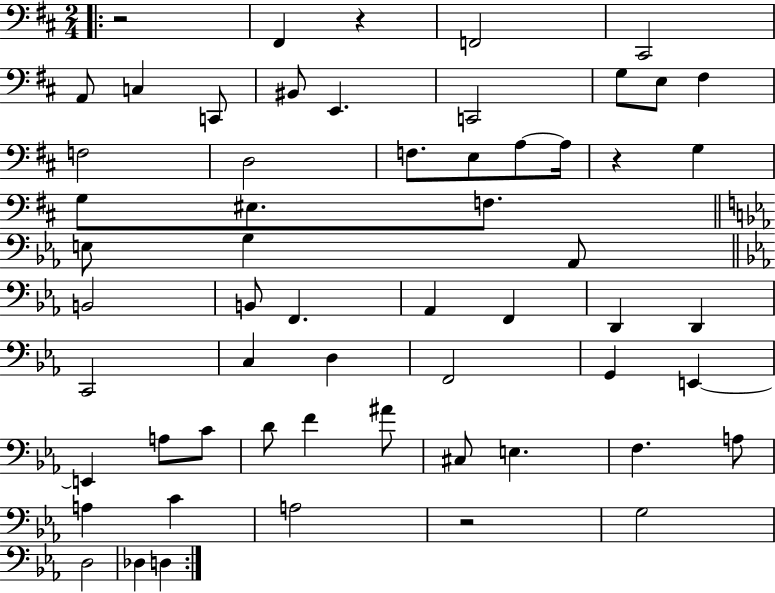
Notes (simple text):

R/h F#2/q R/q F2/h C#2/h A2/e C3/q C2/e B#2/e E2/q. C2/h G3/e E3/e F#3/q F3/h D3/h F3/e. E3/e A3/e A3/s R/q G3/q G3/e E#3/e. F3/e. E3/e G3/q Ab2/e B2/h B2/e F2/q. Ab2/q F2/q D2/q D2/q C2/h C3/q D3/q F2/h G2/q E2/q E2/q A3/e C4/e D4/e F4/q A#4/e C#3/e E3/q. F3/q. A3/e A3/q C4/q A3/h R/h G3/h D3/h Db3/q D3/q